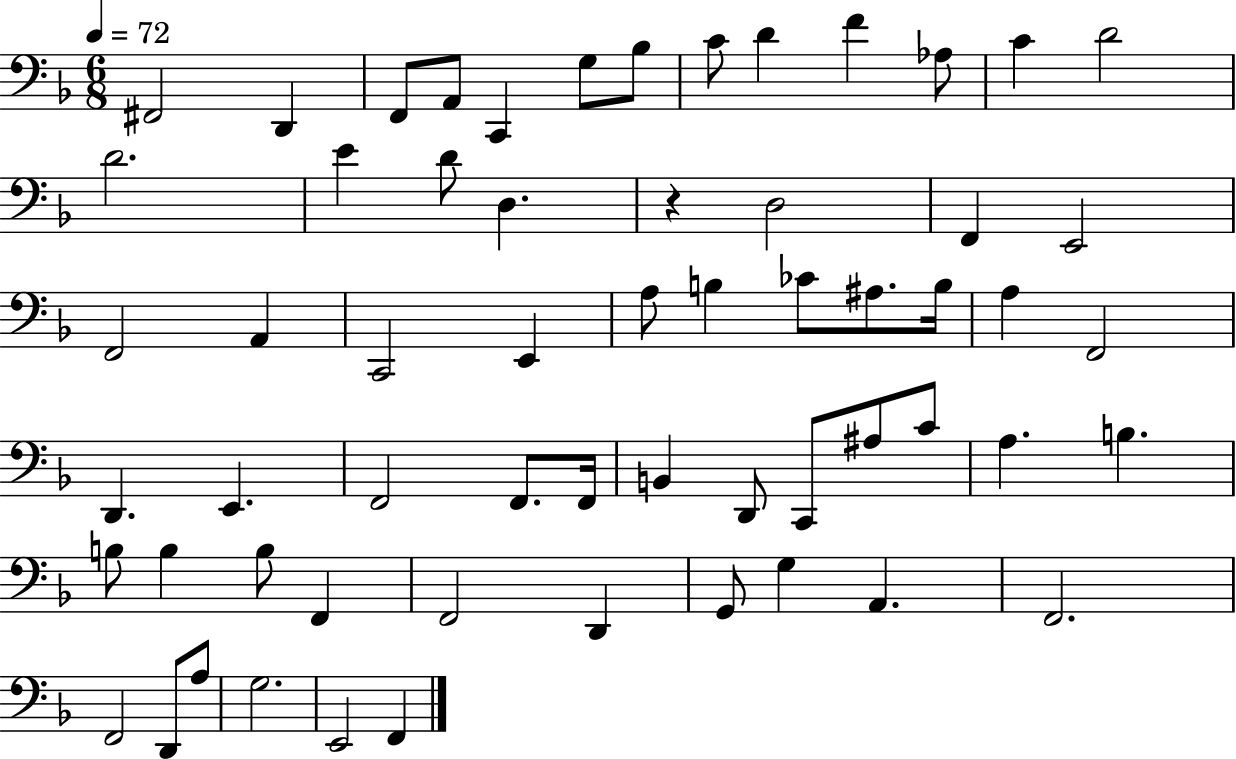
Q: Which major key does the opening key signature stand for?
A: F major